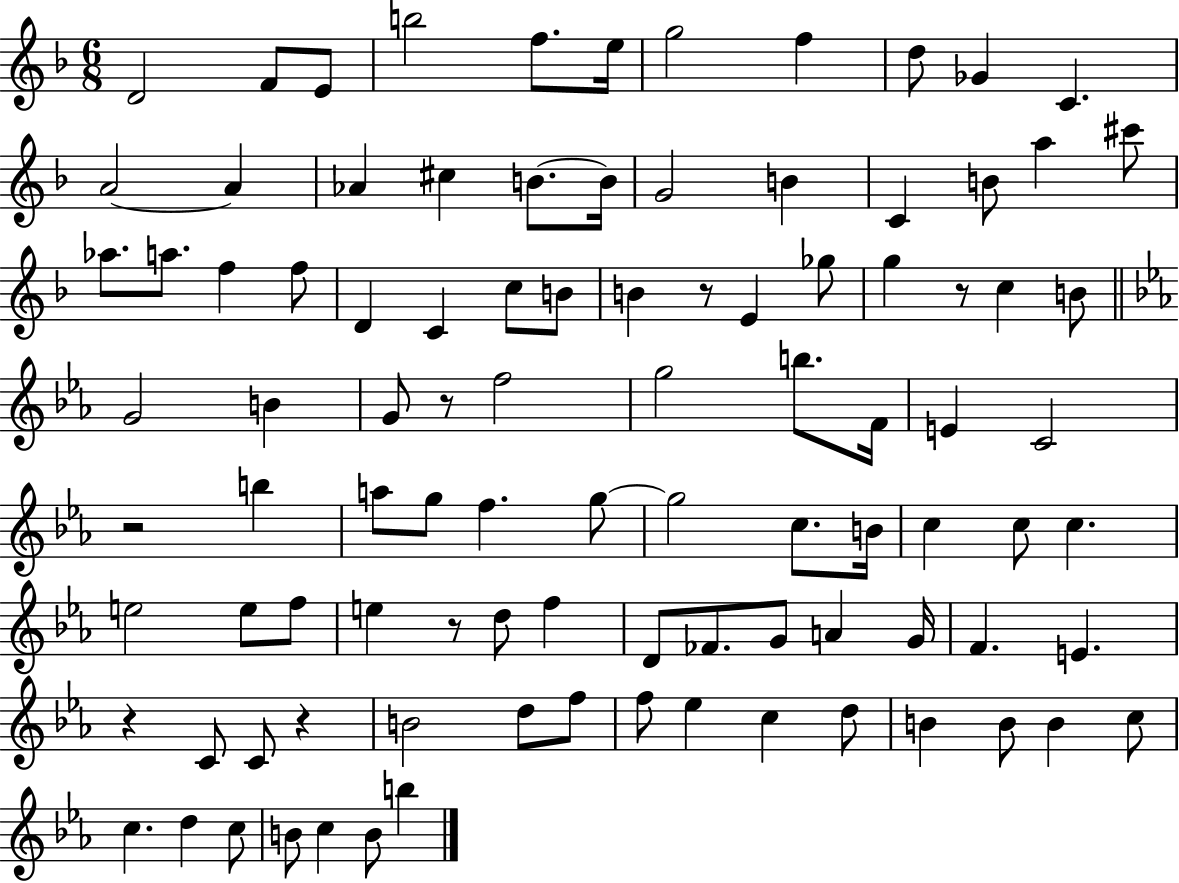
X:1
T:
M:6/8
L:1/8
K:F
D4 F E | =b4 f3/2 e/2 | g4 f2 | d _G2 C3 |
A4- A2 | _A2 ^c2 =B3/2- =B/2 | G4 =B2 | C2 =B a2 ^c' |
_a3/2 =a3/2 f2 f | D2 C2 c =B | =B2 z E2 _g | g2 z c2 =B ||
K:Eb
G4 =B2 | G z f4 | g4 =b3/2 F/2 | =E2 C4 |
z4 =b2 | =a g f3 g- | g4 c3/2 =B/2 | c2 c c3 |
=e4 =e f | =e2 z d f2 | D _F3/2 G =A2 G/2 | F3 =E3 |
z2 C C z2 | =B4 d f | f e2 c2 d | =B2 =B =B2 c |
c3 d2 c | =B c2 =B =b2 |]